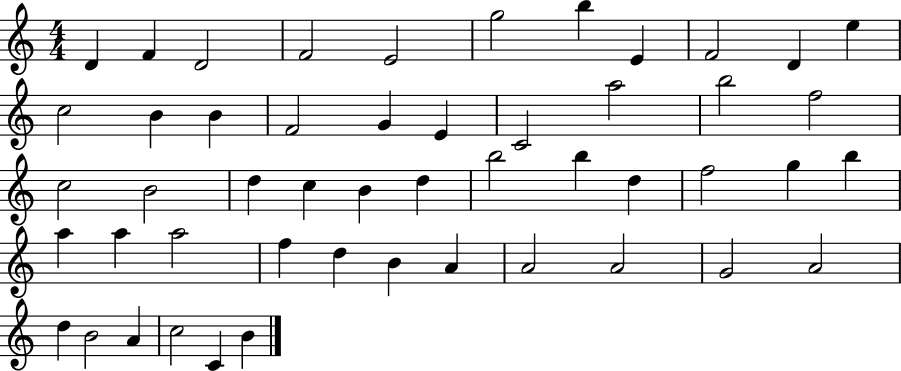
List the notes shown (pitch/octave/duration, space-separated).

D4/q F4/q D4/h F4/h E4/h G5/h B5/q E4/q F4/h D4/q E5/q C5/h B4/q B4/q F4/h G4/q E4/q C4/h A5/h B5/h F5/h C5/h B4/h D5/q C5/q B4/q D5/q B5/h B5/q D5/q F5/h G5/q B5/q A5/q A5/q A5/h F5/q D5/q B4/q A4/q A4/h A4/h G4/h A4/h D5/q B4/h A4/q C5/h C4/q B4/q